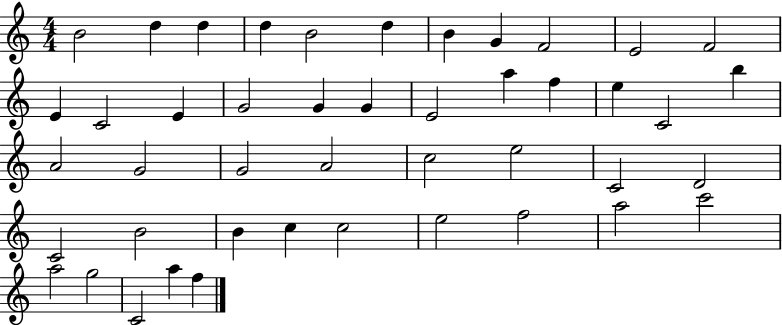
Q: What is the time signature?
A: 4/4